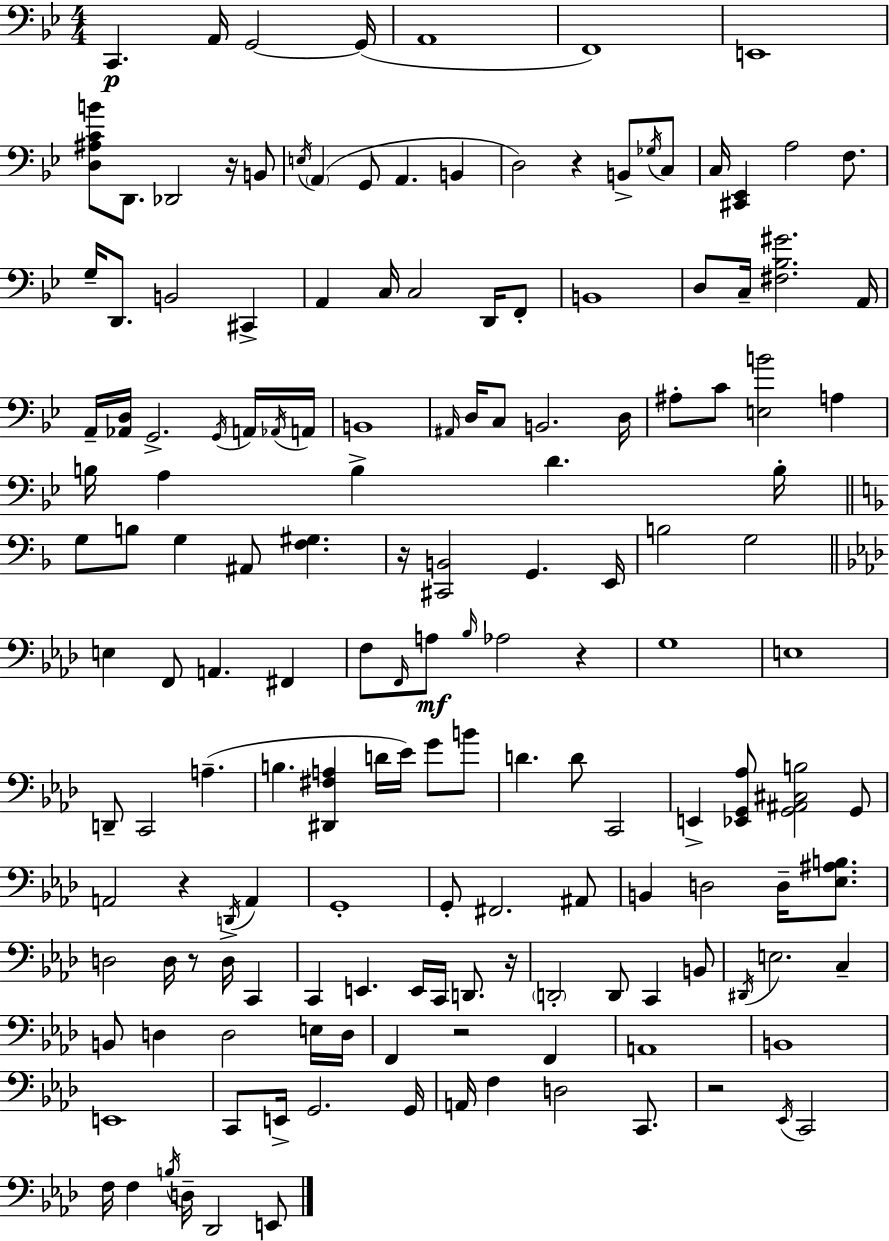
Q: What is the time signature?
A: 4/4